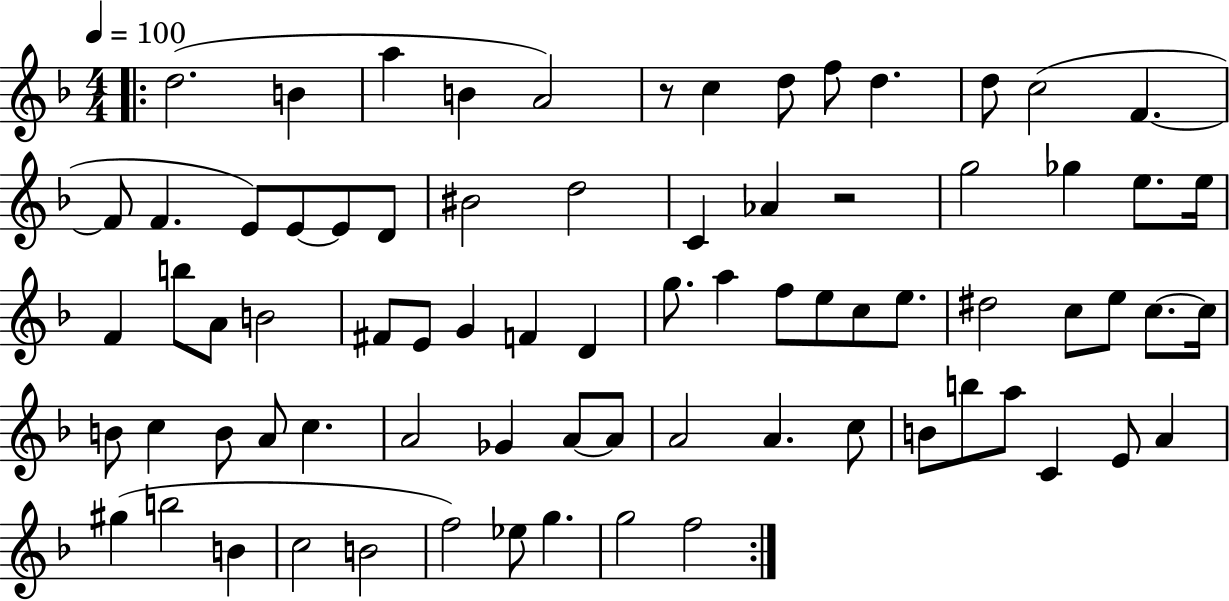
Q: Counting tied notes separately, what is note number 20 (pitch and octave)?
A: D5